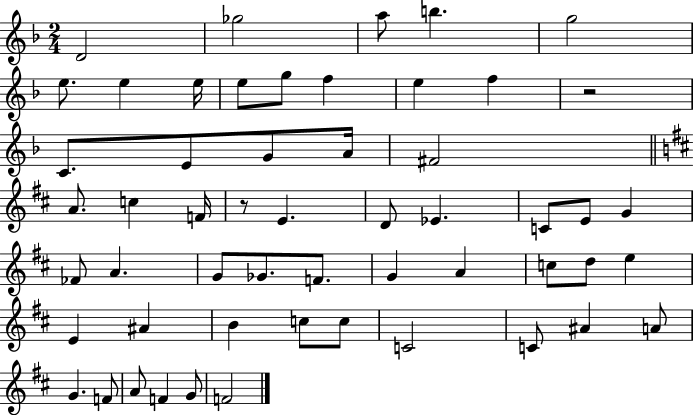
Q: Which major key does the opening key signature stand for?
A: F major